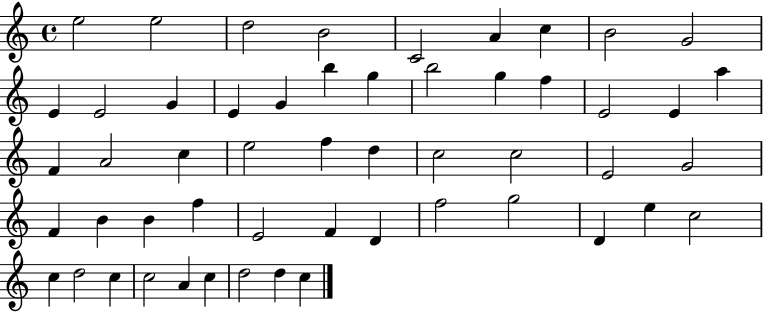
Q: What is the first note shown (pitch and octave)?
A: E5